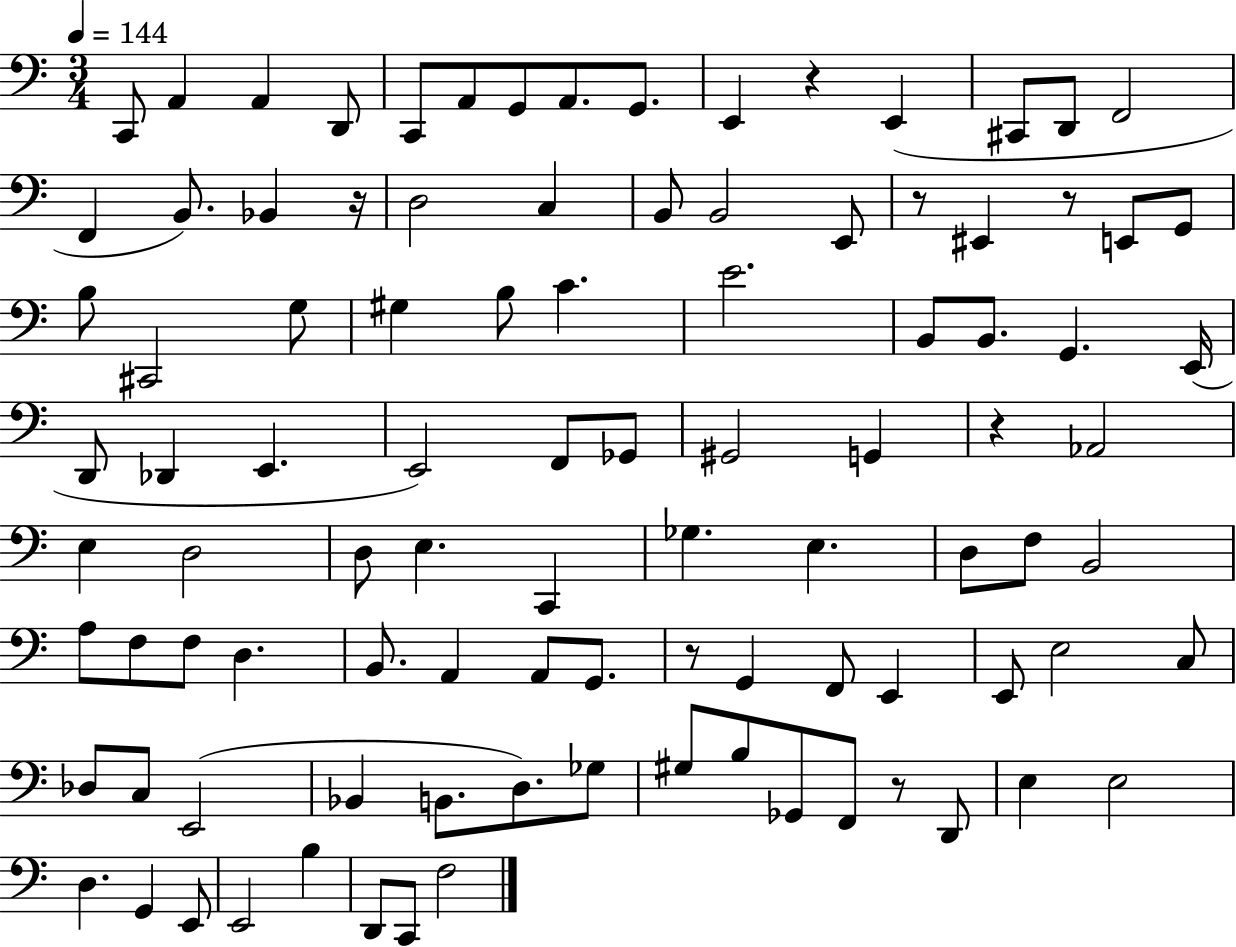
X:1
T:
M:3/4
L:1/8
Q:1/4=144
K:C clef=bass
C,, A,,2 A,,2 D,, | C,, A,, G,, A,,3/2 G,,3/2 | E,,2 z2 (E,,2 | ^C,, D,, F,,4 |
F,,2 B,,3/2) _B,,2 z/2 | D,4 C,2 | B,, B,,4 E,, | z ^E,,2 z =E,, G,, |
B, ^C,,4 G, | ^G,2 B, C3 | E6 | B,, B,,3/2 G,,3 (E,,/2 |
D,, _D,,2 E,,3 | E,,4) F,, _G,, | ^G,,4 =G,,2 | z2 _A,,4 |
E,2 D,4 | D, E,3 C,,2 | _G,3 E,3 | D, F, B,,4 |
A, F, F, D,3 | B,,3/2 A,,2 A,, G,,3/2 | z G,,2 F,, E,,2 | E,, E,4 C, |
_D, C, (E,,4 | _B,,2 =B,,3/2 D,3/2) _G, | ^G, B, _G,, F,, z D,, | E,2 E,4 |
D,3 G,,2 E,, | E,,4 B,2 | D,, C,, F,4 |]